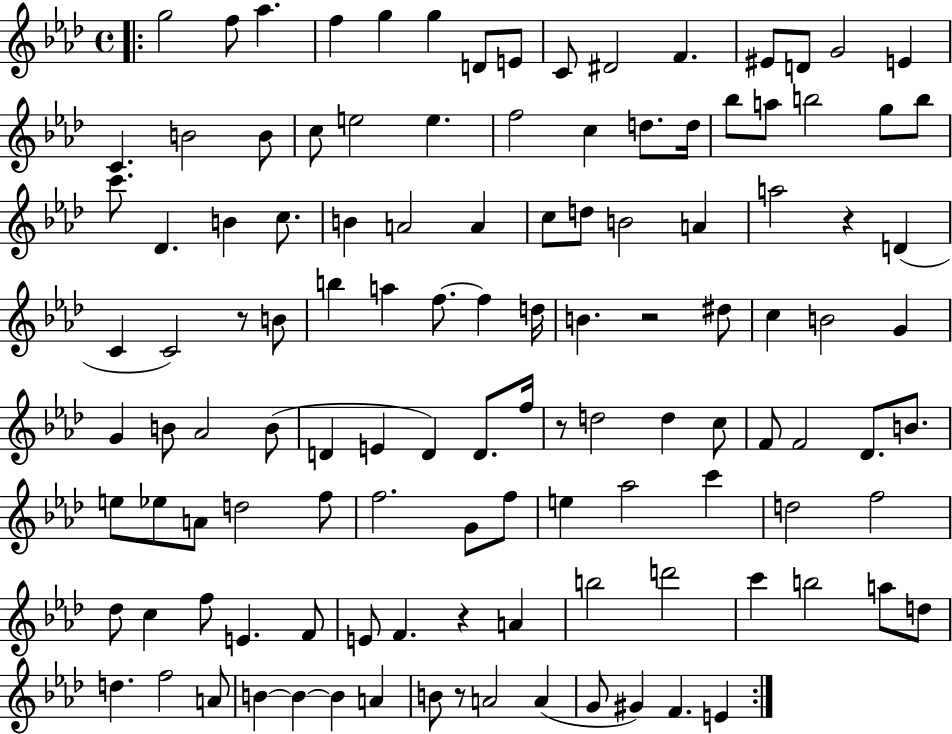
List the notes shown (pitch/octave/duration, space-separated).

G5/h F5/e Ab5/q. F5/q G5/q G5/q D4/e E4/e C4/e D#4/h F4/q. E#4/e D4/e G4/h E4/q C4/q. B4/h B4/e C5/e E5/h E5/q. F5/h C5/q D5/e. D5/s Bb5/e A5/e B5/h G5/e B5/e C6/e. Db4/q. B4/q C5/e. B4/q A4/h A4/q C5/e D5/e B4/h A4/q A5/h R/q D4/q C4/q C4/h R/e B4/e B5/q A5/q F5/e. F5/q D5/s B4/q. R/h D#5/e C5/q B4/h G4/q G4/q B4/e Ab4/h B4/e D4/q E4/q D4/q D4/e. F5/s R/e D5/h D5/q C5/e F4/e F4/h Db4/e. B4/e. E5/e Eb5/e A4/e D5/h F5/e F5/h. G4/e F5/e E5/q Ab5/h C6/q D5/h F5/h Db5/e C5/q F5/e E4/q. F4/e E4/e F4/q. R/q A4/q B5/h D6/h C6/q B5/h A5/e D5/e D5/q. F5/h A4/e B4/q B4/q B4/q A4/q B4/e R/e A4/h A4/q G4/e G#4/q F4/q. E4/q